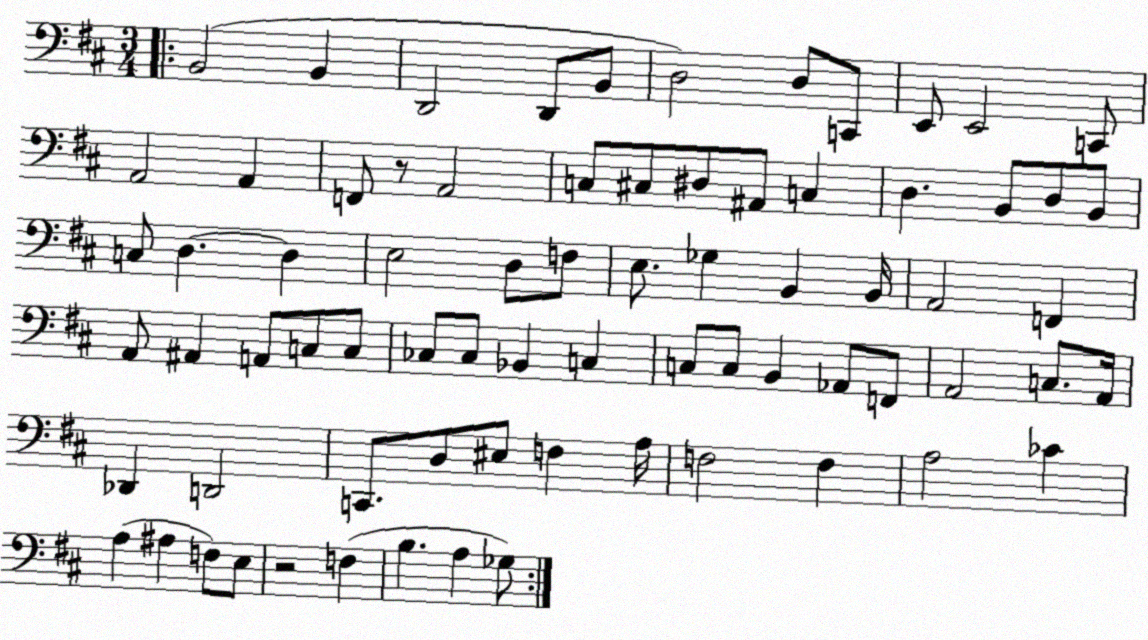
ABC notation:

X:1
T:
M:3/4
L:1/8
K:D clef=bass
|: (B,,4 B,,2 | D,,4 D,, B,, | D,4) D, =C,, | E,, E,,4 =C,, |
A,,4 A,,2 | =F,, z A,,4 | =C, ^C, ^D, ^A,, =C,2 | D,3 B,, D, B,, |
=C, D,3- D,2 | E,4 D, =F, | E,3/2 _G,2 B,,2 B,,/2 | A,,4 =F,,2 |
A,, ^A,,2 =A,, =C, =C, | _C, _C, _B,,2 =C,2 | =C, =C, B,,2 _A,, =F,, | A,,4 =C,3/2 A,,/2 |
_D,,2 =D,,4 | =C,,3/2 D, ^E, =F,2 A,/2 | =F,4 =F,2 | A,4 _C2 |
(A,2 ^A,2 =F,) E, | z4 (=F,2 | B,3 A,2 _G,) :|